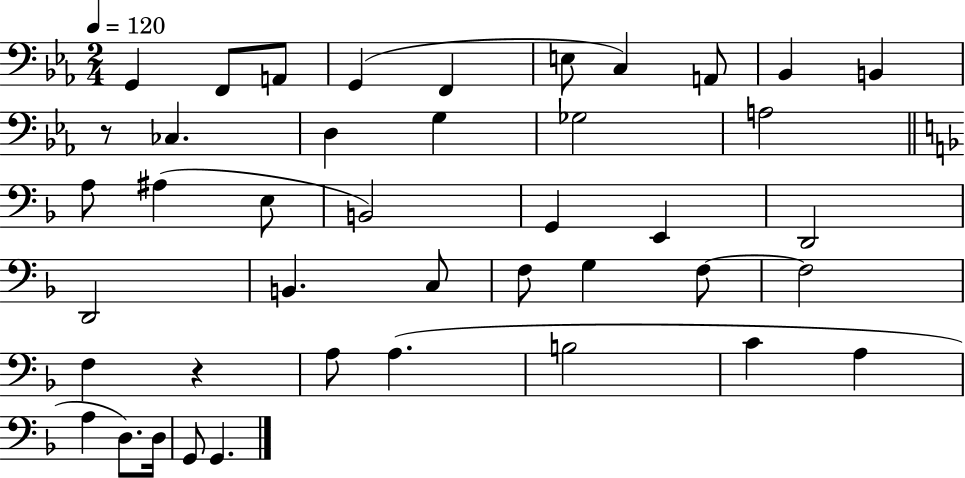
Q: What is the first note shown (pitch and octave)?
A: G2